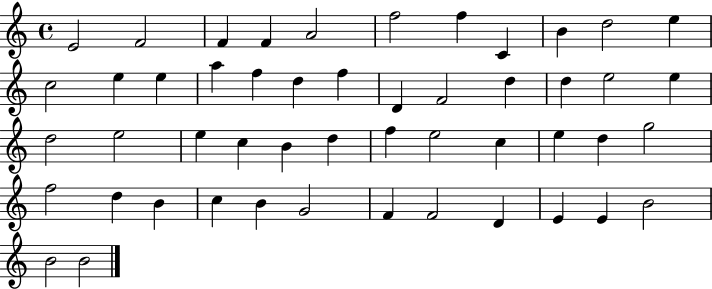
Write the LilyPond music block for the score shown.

{
  \clef treble
  \time 4/4
  \defaultTimeSignature
  \key c \major
  e'2 f'2 | f'4 f'4 a'2 | f''2 f''4 c'4 | b'4 d''2 e''4 | \break c''2 e''4 e''4 | a''4 f''4 d''4 f''4 | d'4 f'2 d''4 | d''4 e''2 e''4 | \break d''2 e''2 | e''4 c''4 b'4 d''4 | f''4 e''2 c''4 | e''4 d''4 g''2 | \break f''2 d''4 b'4 | c''4 b'4 g'2 | f'4 f'2 d'4 | e'4 e'4 b'2 | \break b'2 b'2 | \bar "|."
}